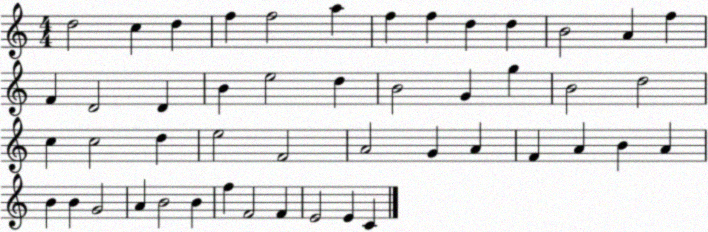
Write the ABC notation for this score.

X:1
T:
M:4/4
L:1/8
K:C
d4 c2 d2 | f2 f4 a2 | f2 f2 d2 d2 | B4 A2 f2 |
F2 D4 D2 | B2 e4 d2 | B4 G2 g2 | B4 d4 |
c2 c4 d2 | e4 F4 | A4 G2 A2 | F2 A2 B2 A2 |
B2 B2 G4 | A2 B4 B2 | f2 F4 F2 | E4 E2 C2 |]